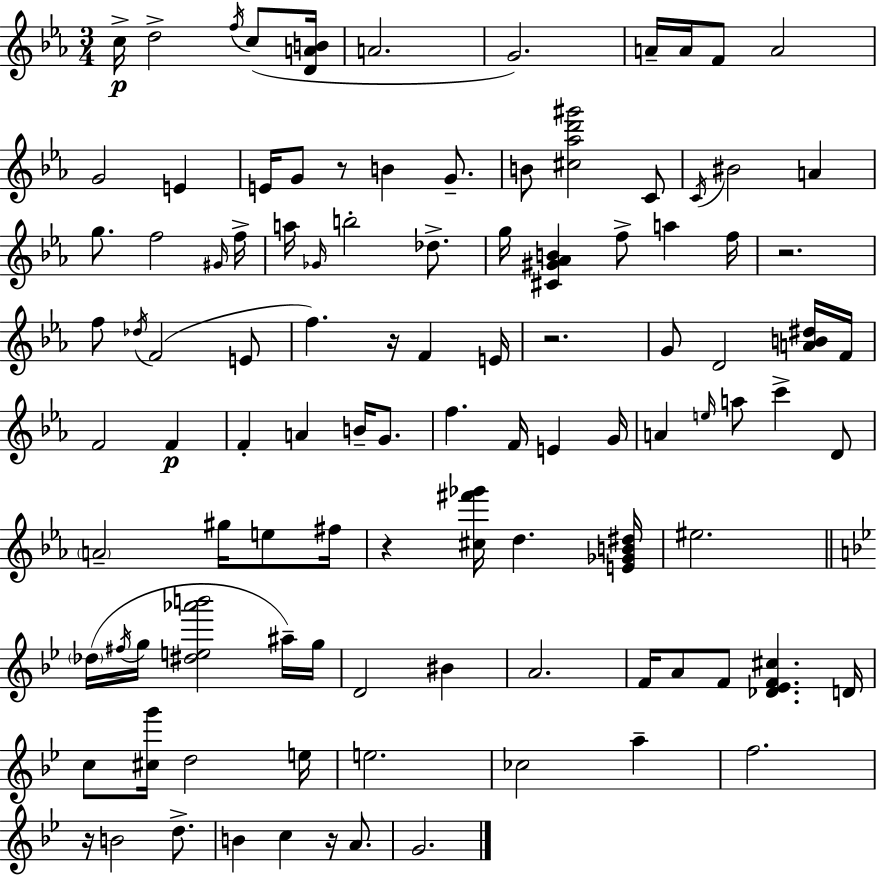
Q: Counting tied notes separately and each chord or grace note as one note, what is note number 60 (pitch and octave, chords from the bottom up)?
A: A5